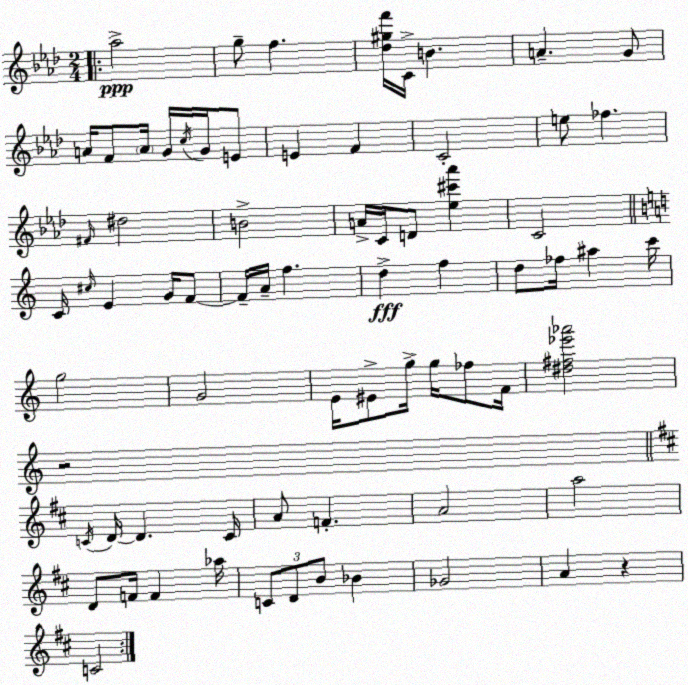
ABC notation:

X:1
T:
M:2/4
L:1/8
K:Ab
|: !ppp!!accent!a4 | !tenuto!g f3 | [d^gf']/2 !accent!C/2 =B3 | !tenuto!=A3 G |
=A/2 F =A/2 G/2 {/c/2} G/2 =E | =E2 F2 | .C4 | =e _f3 |
{^F/2} ^d4 | !accent!=B4 | !accent!=A/2 C/2 =D [e^c'_a']2 | C4 ||
K:C
C/2 {^c/2} E2 G/2 F- | !tenuto!F/2 !tenuto!A/2 f3 | !fff!!accent!d2 f2 | d _f/2 ^a2 c'/2 |
g4 | G4 | E/2 !accent!^E !accent!g/2 g/2 _f =F/2 | [^d^f_e'_a']4 |
z4 ||
K:D
{/=C/2} D/2- D3 =C/2 | A .=F3 | A4 | a4 |
D =F/2 =F2 _a/2 | (3=C D B _B2 | _G4 | A2 z2 |
=C4 :|